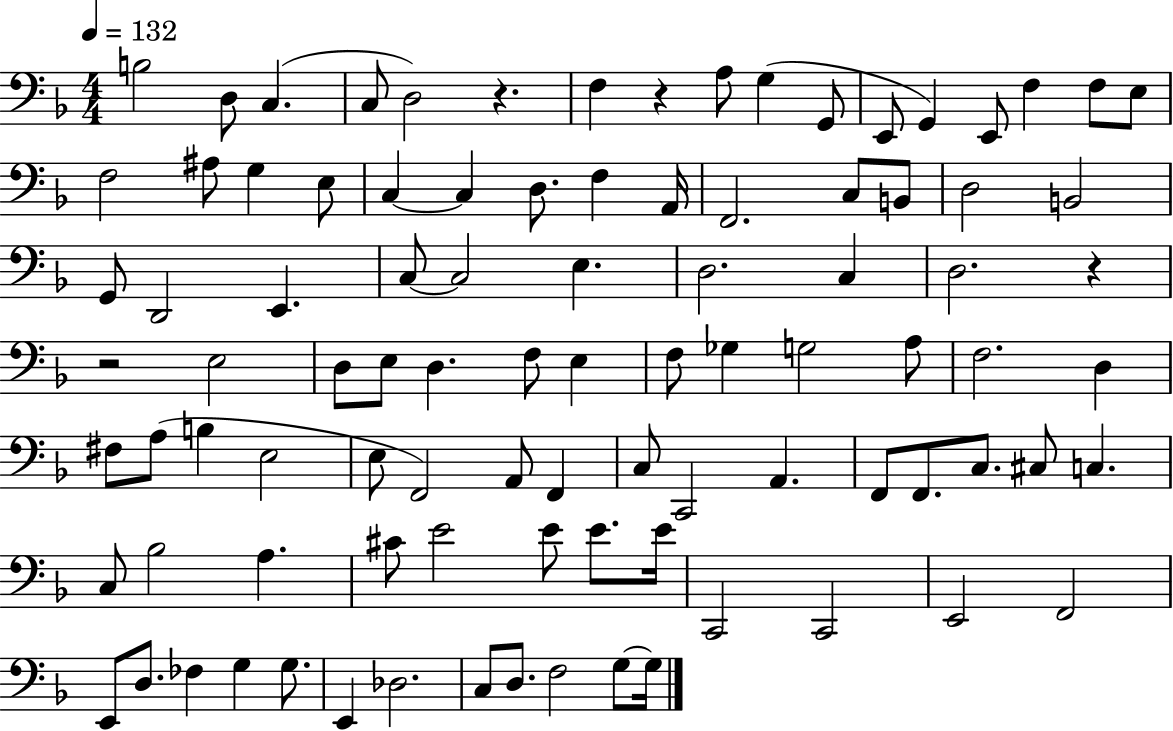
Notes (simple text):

B3/h D3/e C3/q. C3/e D3/h R/q. F3/q R/q A3/e G3/q G2/e E2/e G2/q E2/e F3/q F3/e E3/e F3/h A#3/e G3/q E3/e C3/q C3/q D3/e. F3/q A2/s F2/h. C3/e B2/e D3/h B2/h G2/e D2/h E2/q. C3/e C3/h E3/q. D3/h. C3/q D3/h. R/q R/h E3/h D3/e E3/e D3/q. F3/e E3/q F3/e Gb3/q G3/h A3/e F3/h. D3/q F#3/e A3/e B3/q E3/h E3/e F2/h A2/e F2/q C3/e C2/h A2/q. F2/e F2/e. C3/e. C#3/e C3/q. C3/e Bb3/h A3/q. C#4/e E4/h E4/e E4/e. E4/s C2/h C2/h E2/h F2/h E2/e D3/e. Fb3/q G3/q G3/e. E2/q Db3/h. C3/e D3/e. F3/h G3/e G3/s